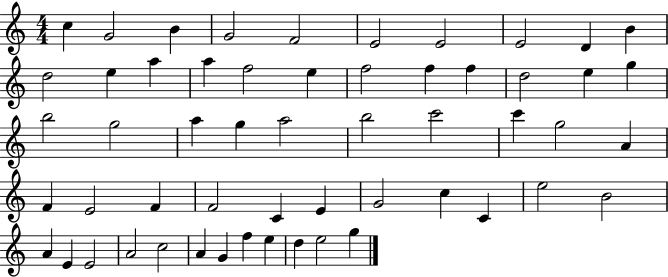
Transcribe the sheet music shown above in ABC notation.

X:1
T:
M:4/4
L:1/8
K:C
c2 G4 B2 | G4 F4 | E4 E4 | E4 D2 B2 |
d4 e2 a2 | a2 f4 e2 | f4 f2 f2 | d4 e2 g2 |
b4 g4 | a2 g2 a4 | b4 c'4 | c'2 g4 A2 |
F2 E4 F2 | F4 C2 E2 | G4 c2 C2 | e4 B4 |
A2 E2 E4 | A4 c4 | A2 G2 f2 e2 | d2 e4 g2 |]